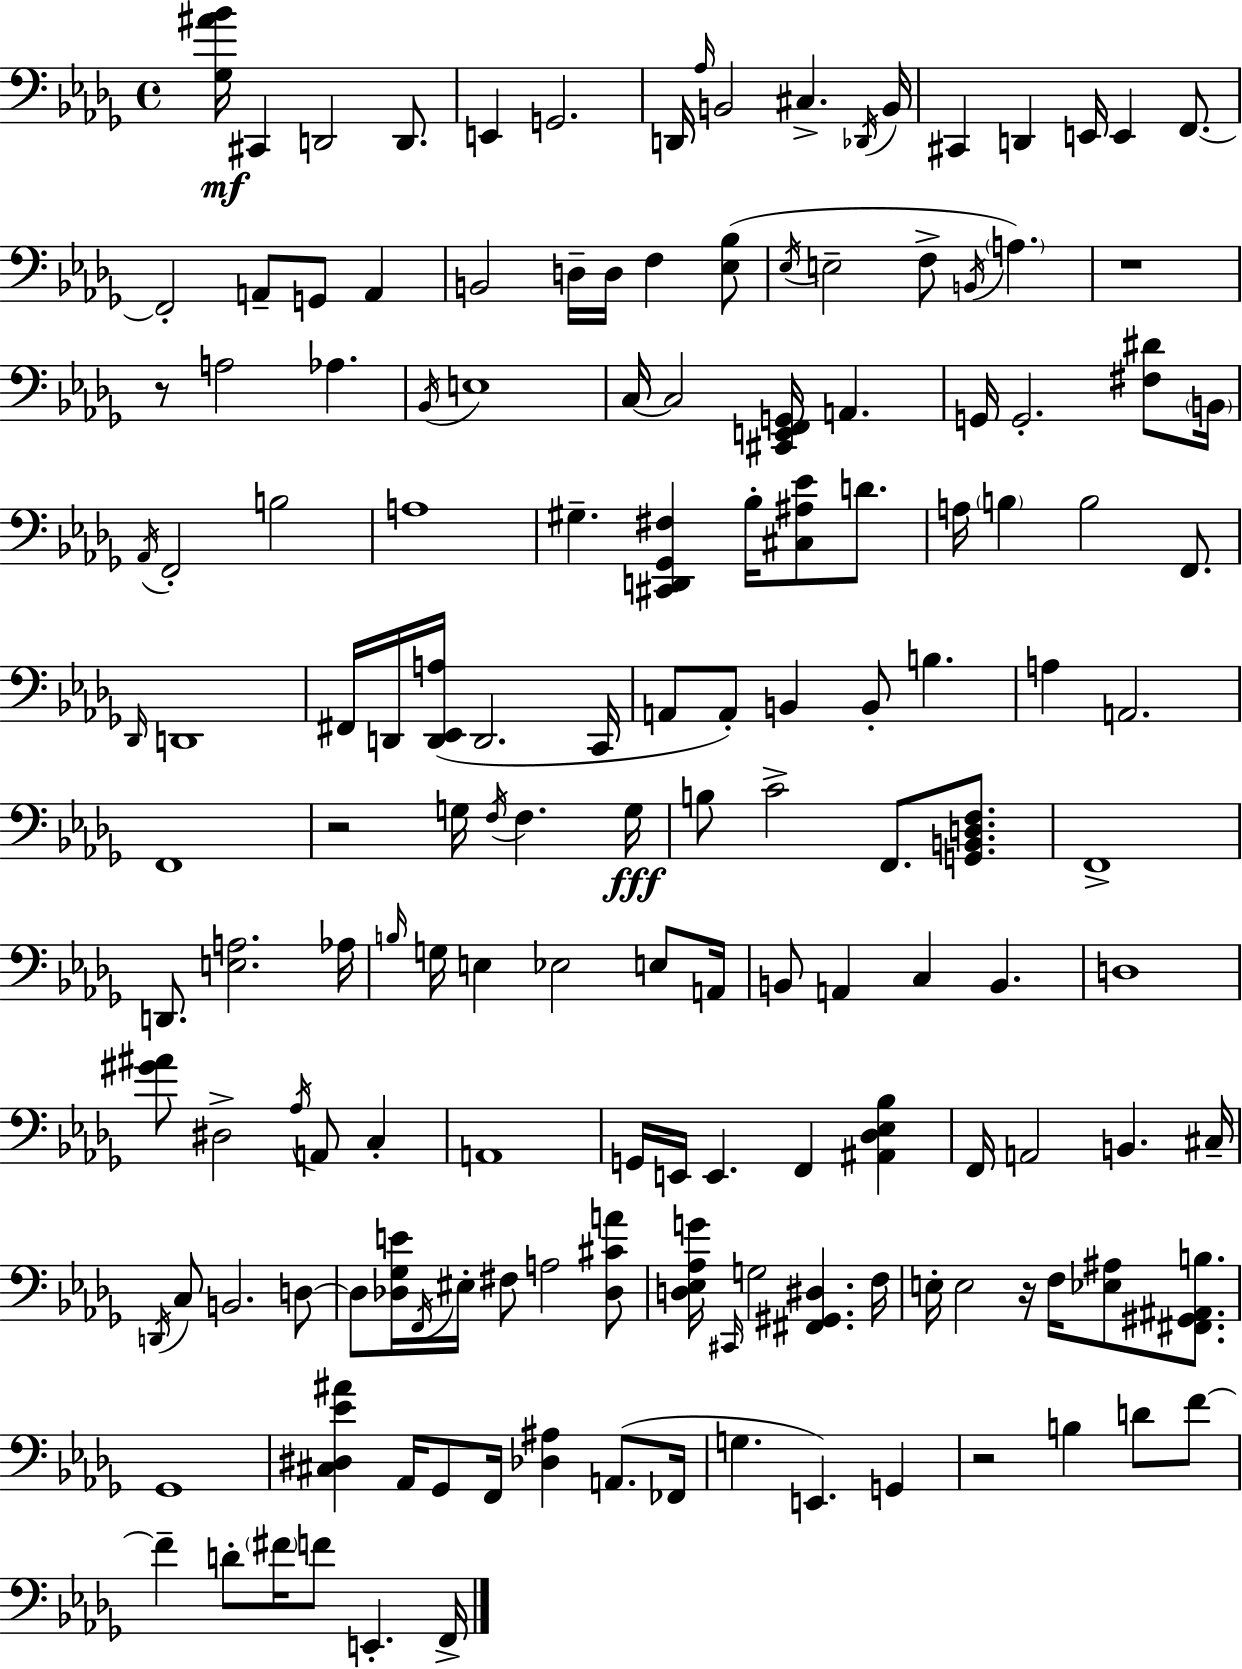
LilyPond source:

{
  \clef bass
  \time 4/4
  \defaultTimeSignature
  \key bes \minor
  <ges ais' bes'>16\mf cis,4 d,2 d,8. | e,4 g,2. | d,16 \grace { aes16 } b,2 cis4.-> \acciaccatura { des,16 } b,16 | cis,4 d,4 e,16 e,4 f,8.~ | \break f,2-. a,8-- g,8 a,4 | b,2 d16-- d16 f4 <ees bes>8( | \acciaccatura { ees16 } e2-- f8-> \acciaccatura { b,16 }) \parenthesize a4. | r1 | \break r8 a2 aes4. | \acciaccatura { bes,16 } e1 | c16~ c2 <cis, e, f, g,>16 a,4. | g,16 g,2.-. <fis dis'>8 \parenthesize b,16 | \break \acciaccatura { aes,16 } f,2-. b2 | a1 | gis4.-- <cis, d, ges, fis>4 bes16-. <cis ais ees'>8 d'8. | a16 \parenthesize b4 b2 f,8. | \break \grace { des,16 } d,1 | fis,16 d,16 <d, ees, a>16( d,2. c,16 | a,8 a,8-.) b,4 b,8-. b4. | a4 a,2. | \break f,1 | r2 g16 \acciaccatura { f16 } f4. g16\fff | b8 c'2-> f,8. <g, b, d f>8. | f,1-> | \break d,8. <e a>2. aes16 | \grace { b16 } g16 e4 ees2 e8 a,16 | b,8 a,4 c4 b,4. | d1 | \break <gis' ais'>8 dis2-> \acciaccatura { aes16 } a,8 c4-. | a,1 | g,16 e,16 e,4. f,4 <ais, des ees bes>4 | f,16 a,2 b,4. cis16-- | \break \acciaccatura { d,16 } c8 b,2. d8~ | d8 <des ges e'>16 \acciaccatura { f,16 } eis16-. fis8 a2 <des cis' a'>8 | <d ees aes g'>16 \grace { cis,16 } g2 <fis, gis, dis>4. f16 | e16-. e2 r16 f16 <ees ais>8 <fis, gis, ais, b>8. | \break ges,1 | <cis dis ees' ais'>4 aes,16 ges,8 f,16 <des ais>4 a,8.( fes,16 | g4. e,4.) g,4 | r2 b4 d'8 f'8~ | \break f'4-- d'8-. \parenthesize fis'16 f'8 e,4.-. f,16-> | \bar "|."
}